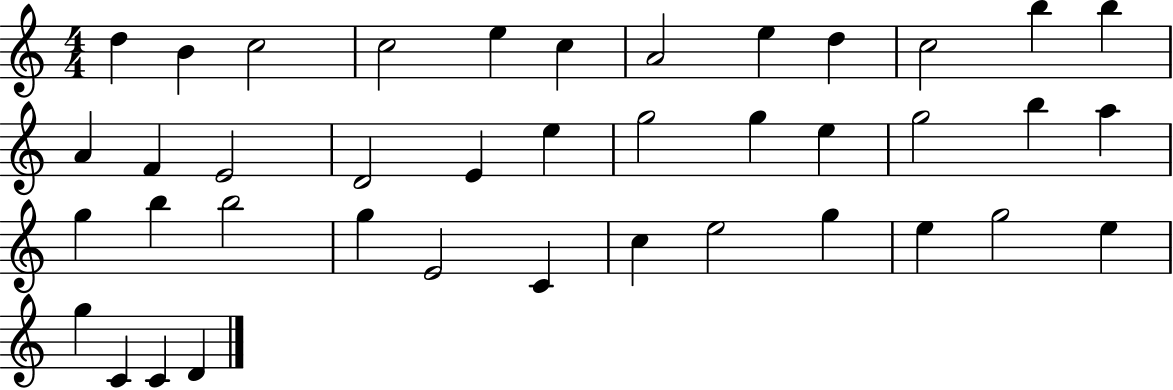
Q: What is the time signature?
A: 4/4